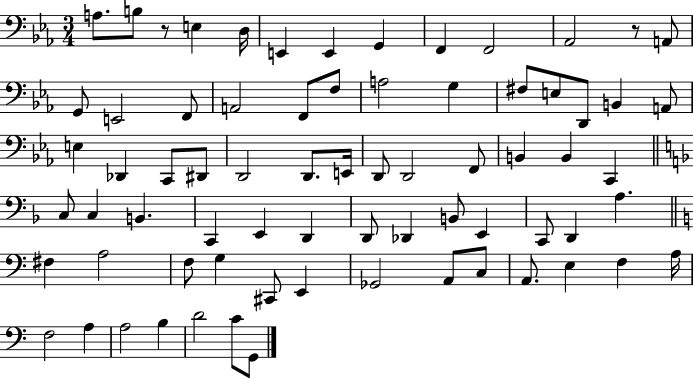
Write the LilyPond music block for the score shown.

{
  \clef bass
  \numericTimeSignature
  \time 3/4
  \key ees \major
  a8. b8 r8 e4 d16 | e,4 e,4 g,4 | f,4 f,2 | aes,2 r8 a,8 | \break g,8 e,2 f,8 | a,2 f,8 f8 | a2 g4 | fis8 e8 d,8 b,4 a,8 | \break e4 des,4 c,8 dis,8 | d,2 d,8. e,16 | d,8 d,2 f,8 | b,4 b,4 c,4 | \break \bar "||" \break \key f \major c8 c4 b,4. | c,4 e,4 d,4 | d,8 des,4 b,8 e,4 | c,8 d,4 a4. | \break \bar "||" \break \key c \major fis4 a2 | f8 g4 cis,8 e,4 | ges,2 a,8 c8 | a,8. e4 f4 a16 | \break f2 a4 | a2 b4 | d'2 c'8 g,8 | \bar "|."
}